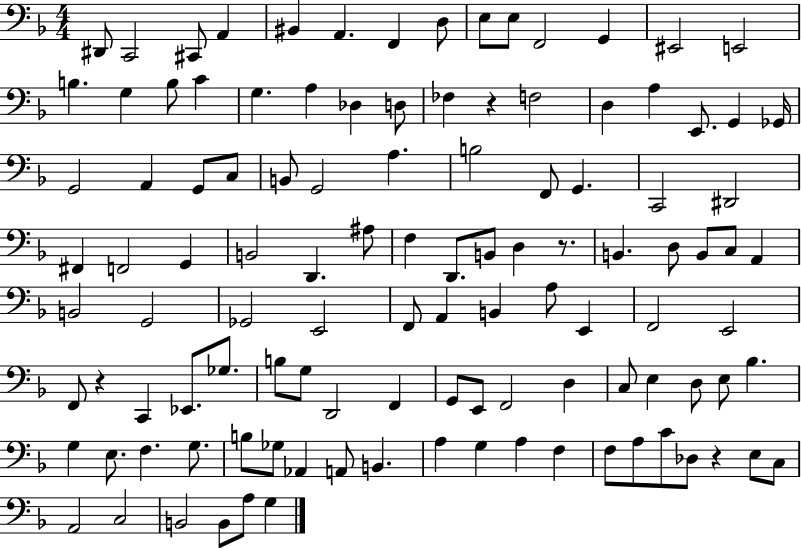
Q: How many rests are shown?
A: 4